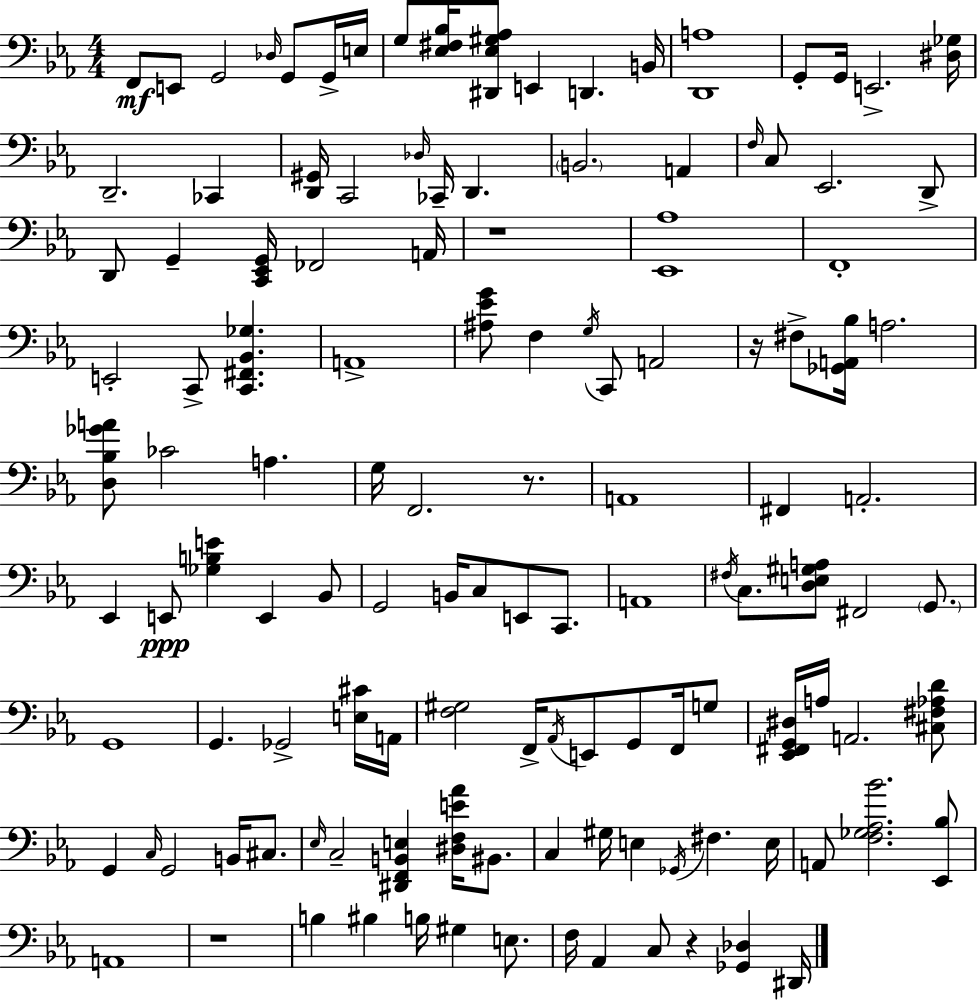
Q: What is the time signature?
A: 4/4